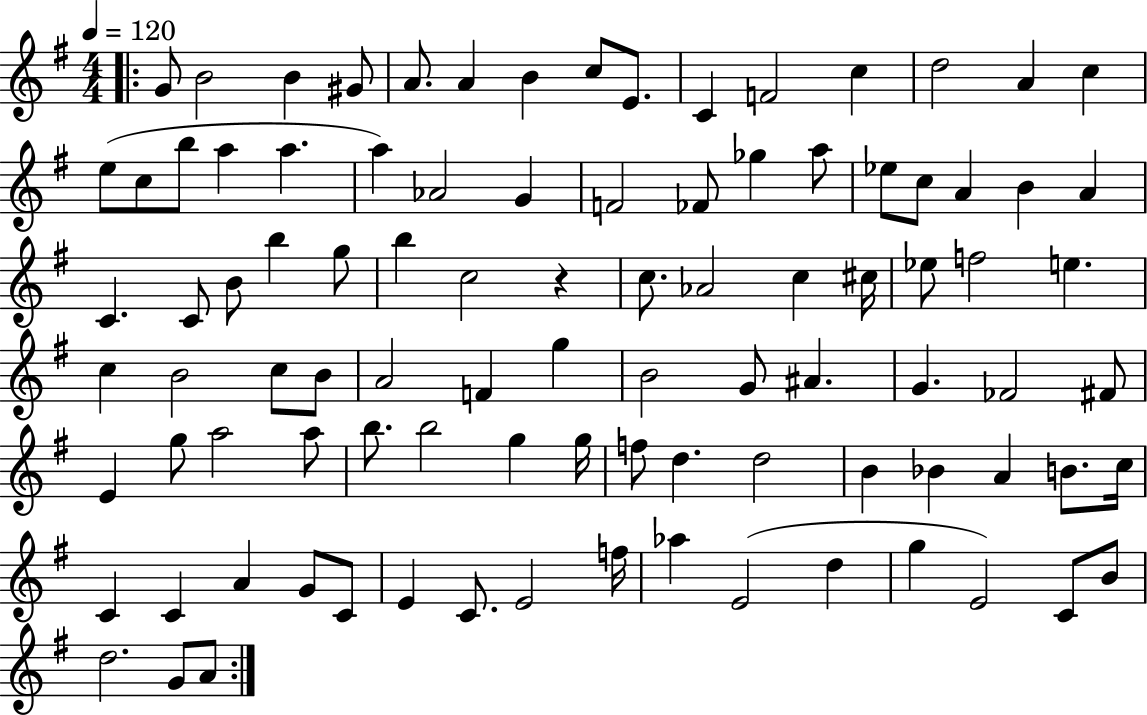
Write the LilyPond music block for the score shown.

{
  \clef treble
  \numericTimeSignature
  \time 4/4
  \key g \major
  \tempo 4 = 120
  \repeat volta 2 { \bar ".|:" g'8 b'2 b'4 gis'8 | a'8. a'4 b'4 c''8 e'8. | c'4 f'2 c''4 | d''2 a'4 c''4 | \break e''8( c''8 b''8 a''4 a''4. | a''4) aes'2 g'4 | f'2 fes'8 ges''4 a''8 | ees''8 c''8 a'4 b'4 a'4 | \break c'4. c'8 b'8 b''4 g''8 | b''4 c''2 r4 | c''8. aes'2 c''4 cis''16 | ees''8 f''2 e''4. | \break c''4 b'2 c''8 b'8 | a'2 f'4 g''4 | b'2 g'8 ais'4. | g'4. fes'2 fis'8 | \break e'4 g''8 a''2 a''8 | b''8. b''2 g''4 g''16 | f''8 d''4. d''2 | b'4 bes'4 a'4 b'8. c''16 | \break c'4 c'4 a'4 g'8 c'8 | e'4 c'8. e'2 f''16 | aes''4 e'2( d''4 | g''4 e'2) c'8 b'8 | \break d''2. g'8 a'8 | }
}